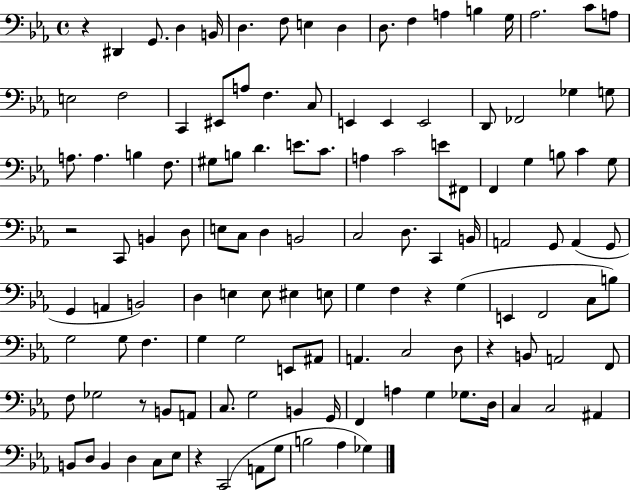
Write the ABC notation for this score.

X:1
T:
M:C
L:1/8
K:Eb clef=bass
z2 ^D,,2 G,,3/2 =D,2 =B,,/2 | D,3 F, =E,2 D,2 | D,3/2 F,2 =A,2 =B,2 G,/2 | A,6 C =A, |
=E,4 F,4 | C,,2 ^E,, =A, F,3 C, | =E,,2 =E,,2 =E,,4 | D,, _F,,4 _G,2 =G, |
=A,3/2 =A,3 =B,2 F,3/2 | ^G, =B, D3 =E3/2 C3/2 | =A,2 C4 =E ^F,, | F,,2 G,2 =B, C2 G, |
z4 C,, =B,,2 D, | =E, C, D,2 =B,,4 | C,4 D,3/2 C,,2 =B,,/2 | =A,,4 G,, (=A,,2 G,, |
G,,2 =A,,2 =B,,4) | D,2 =E,2 =E, ^E,2 =E, | G,2 F,2 z2 (G,2 | =E,,2 F,,4 C, =B,) |
G,4 G, F,3 | G,2 G,4 =E,, ^A,, | =A,,3 C,4 D, | z2 =B,, =A,,4 F,, |
F, _G,4 z =B,, =A,, | C,3/2 G,4 =B,,2 G,,/2 | F,,2 =A,2 G,2 _G,3/2 D,/2 | C,2 C,4 ^A,,2 |
=B,, D, =B,,2 D,2 C, E, | z2 (C,,4 =A,, G, | =B,4 A,2 _G,2) |]